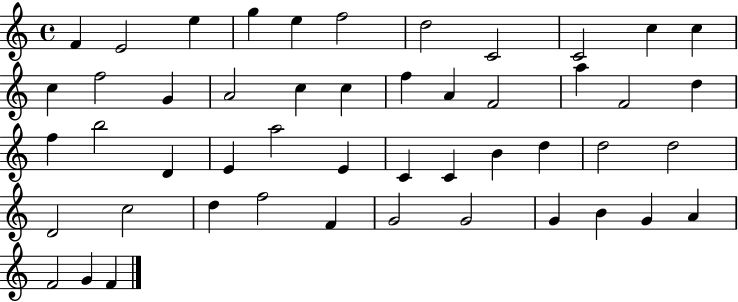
{
  \clef treble
  \time 4/4
  \defaultTimeSignature
  \key c \major
  f'4 e'2 e''4 | g''4 e''4 f''2 | d''2 c'2 | c'2 c''4 c''4 | \break c''4 f''2 g'4 | a'2 c''4 c''4 | f''4 a'4 f'2 | a''4 f'2 d''4 | \break f''4 b''2 d'4 | e'4 a''2 e'4 | c'4 c'4 b'4 d''4 | d''2 d''2 | \break d'2 c''2 | d''4 f''2 f'4 | g'2 g'2 | g'4 b'4 g'4 a'4 | \break f'2 g'4 f'4 | \bar "|."
}